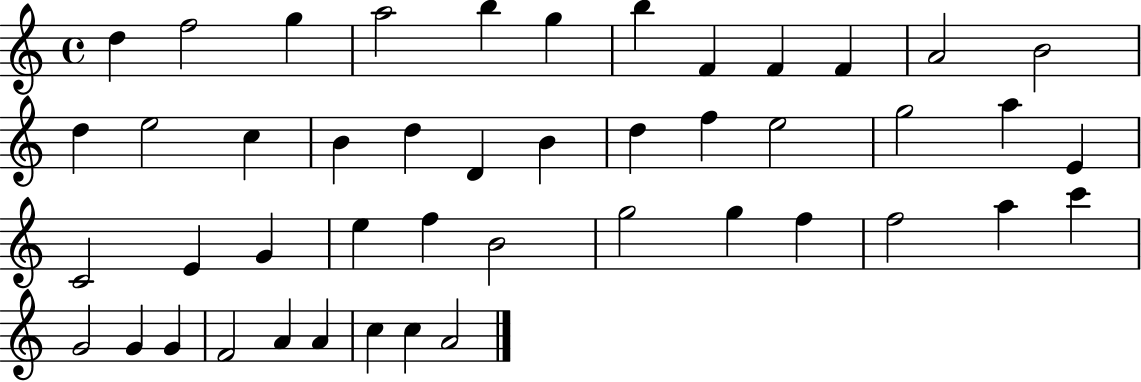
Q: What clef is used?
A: treble